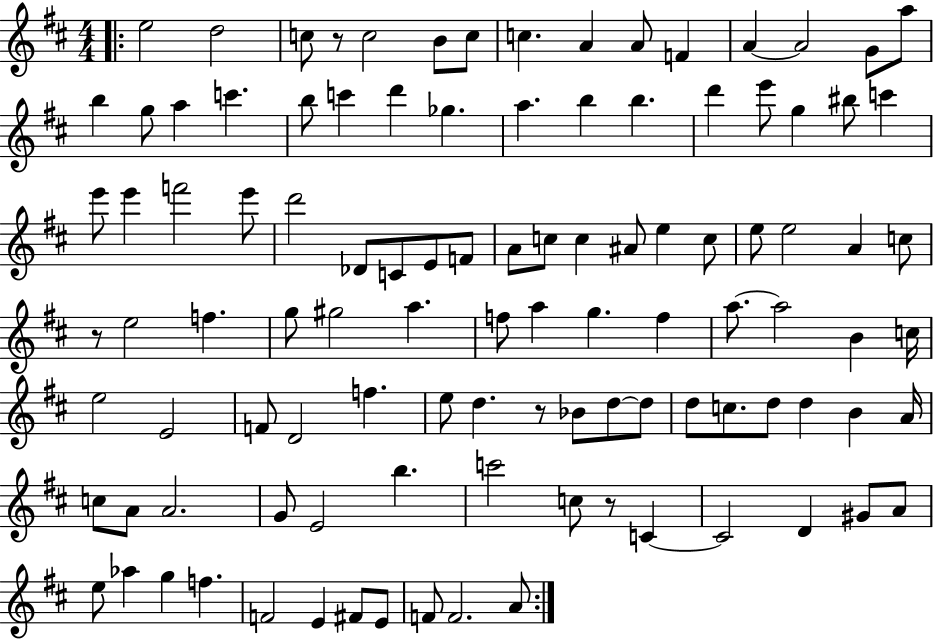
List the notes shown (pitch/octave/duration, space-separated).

E5/h D5/h C5/e R/e C5/h B4/e C5/e C5/q. A4/q A4/e F4/q A4/q A4/h G4/e A5/e B5/q G5/e A5/q C6/q. B5/e C6/q D6/q Gb5/q. A5/q. B5/q B5/q. D6/q E6/e G5/q B#5/e C6/q E6/e E6/q F6/h E6/e D6/h Db4/e C4/e E4/e F4/e A4/e C5/e C5/q A#4/e E5/q C5/e E5/e E5/h A4/q C5/e R/e E5/h F5/q. G5/e G#5/h A5/q. F5/e A5/q G5/q. F5/q A5/e. A5/h B4/q C5/s E5/h E4/h F4/e D4/h F5/q. E5/e D5/q. R/e Bb4/e D5/e D5/e D5/e C5/e. D5/e D5/q B4/q A4/s C5/e A4/e A4/h. G4/e E4/h B5/q. C6/h C5/e R/e C4/q C4/h D4/q G#4/e A4/e E5/e Ab5/q G5/q F5/q. F4/h E4/q F#4/e E4/e F4/e F4/h. A4/e